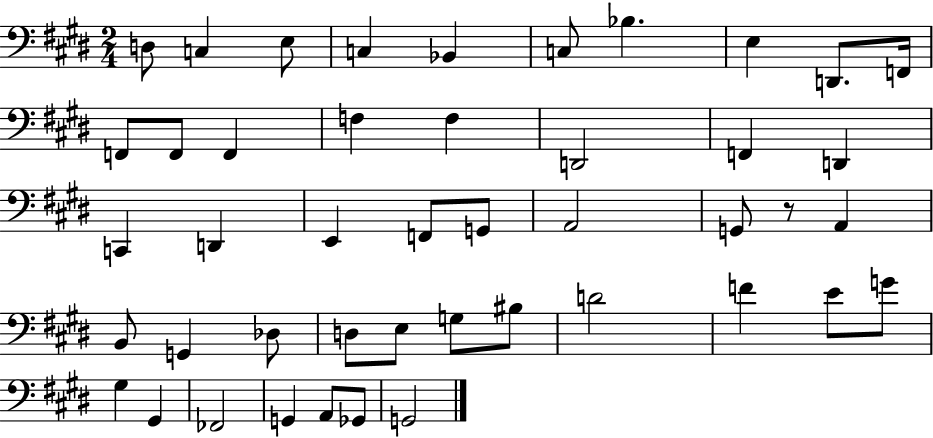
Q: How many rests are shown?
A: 1